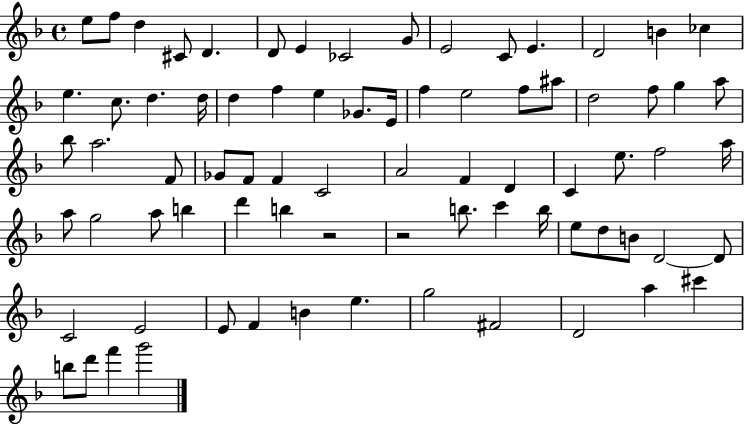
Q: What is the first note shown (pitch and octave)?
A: E5